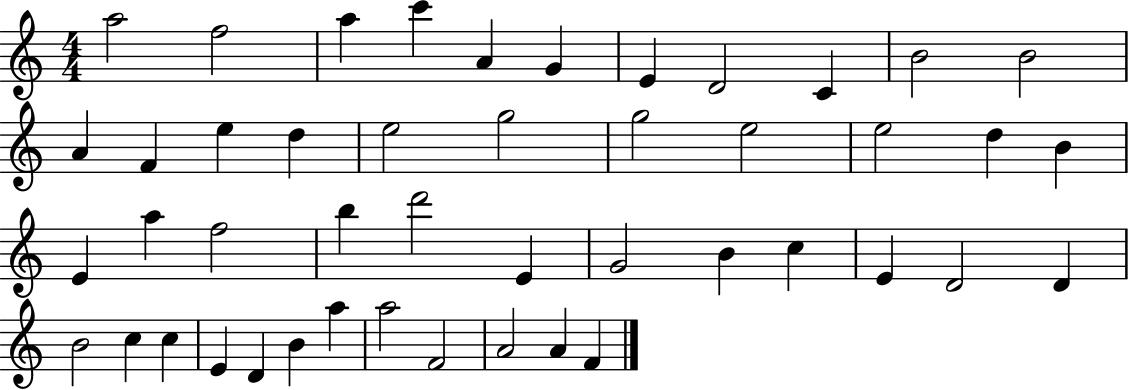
{
  \clef treble
  \numericTimeSignature
  \time 4/4
  \key c \major
  a''2 f''2 | a''4 c'''4 a'4 g'4 | e'4 d'2 c'4 | b'2 b'2 | \break a'4 f'4 e''4 d''4 | e''2 g''2 | g''2 e''2 | e''2 d''4 b'4 | \break e'4 a''4 f''2 | b''4 d'''2 e'4 | g'2 b'4 c''4 | e'4 d'2 d'4 | \break b'2 c''4 c''4 | e'4 d'4 b'4 a''4 | a''2 f'2 | a'2 a'4 f'4 | \break \bar "|."
}